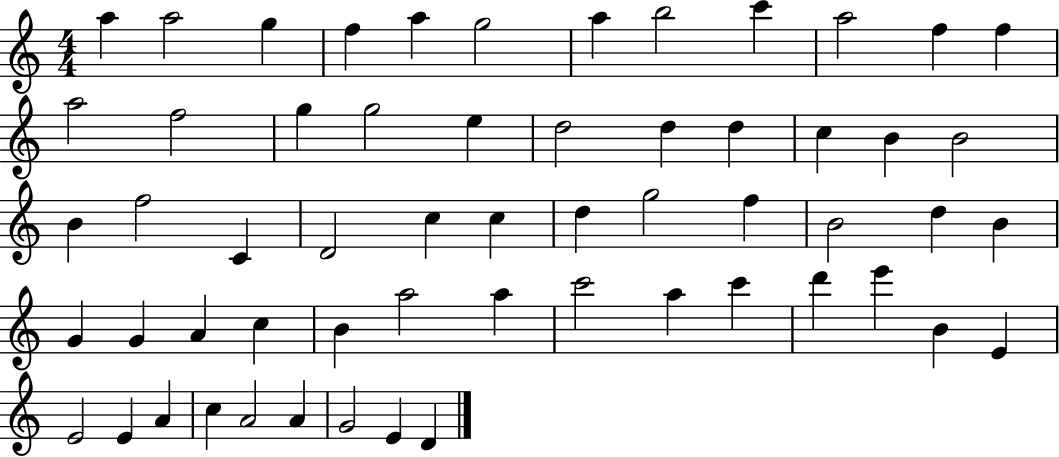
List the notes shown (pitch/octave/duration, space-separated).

A5/q A5/h G5/q F5/q A5/q G5/h A5/q B5/h C6/q A5/h F5/q F5/q A5/h F5/h G5/q G5/h E5/q D5/h D5/q D5/q C5/q B4/q B4/h B4/q F5/h C4/q D4/h C5/q C5/q D5/q G5/h F5/q B4/h D5/q B4/q G4/q G4/q A4/q C5/q B4/q A5/h A5/q C6/h A5/q C6/q D6/q E6/q B4/q E4/q E4/h E4/q A4/q C5/q A4/h A4/q G4/h E4/q D4/q